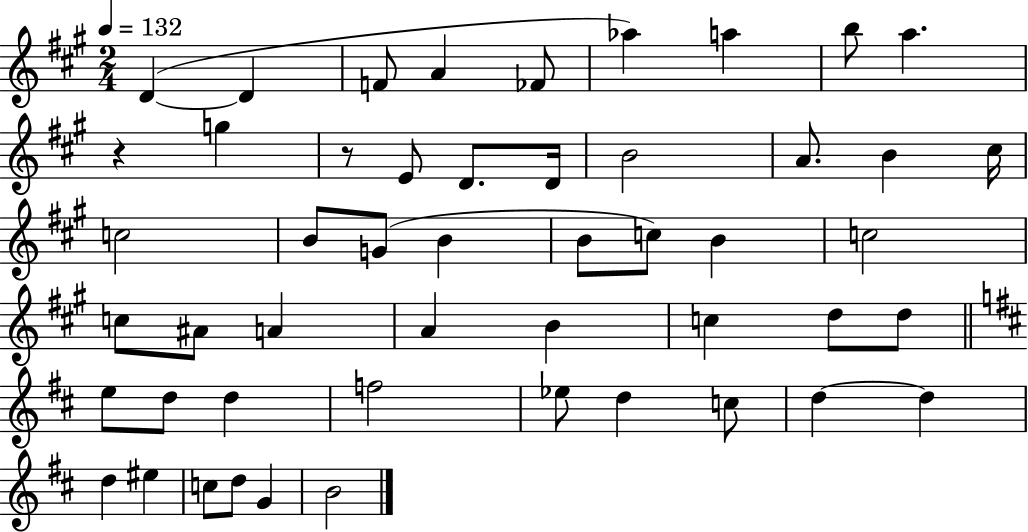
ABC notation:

X:1
T:
M:2/4
L:1/8
Q:1/4=132
K:A
(D2- D2 | =F A2 _F | _a2) =a2 | b a3 |
z2 =g2 | z E D3/2 D/2 | B4 | A3/2 B2 c/2 |
=c4 | B (=G B2 | B =c) B2 | =c4 |
=c ^A =A2 | A2 B2 | =c2 d d ||
K:Bm
e d d2 | =f4 | _e d2 =c | d2- d2 |
d2 ^e2 | =c d G2 | B4 |]